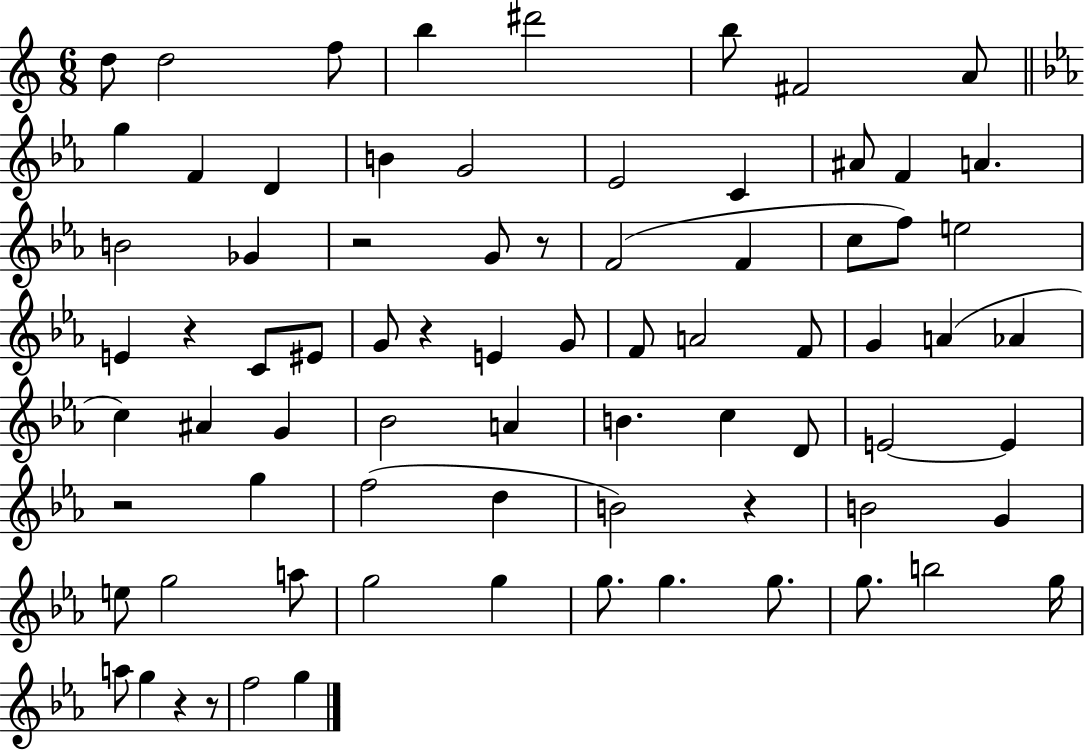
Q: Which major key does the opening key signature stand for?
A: C major